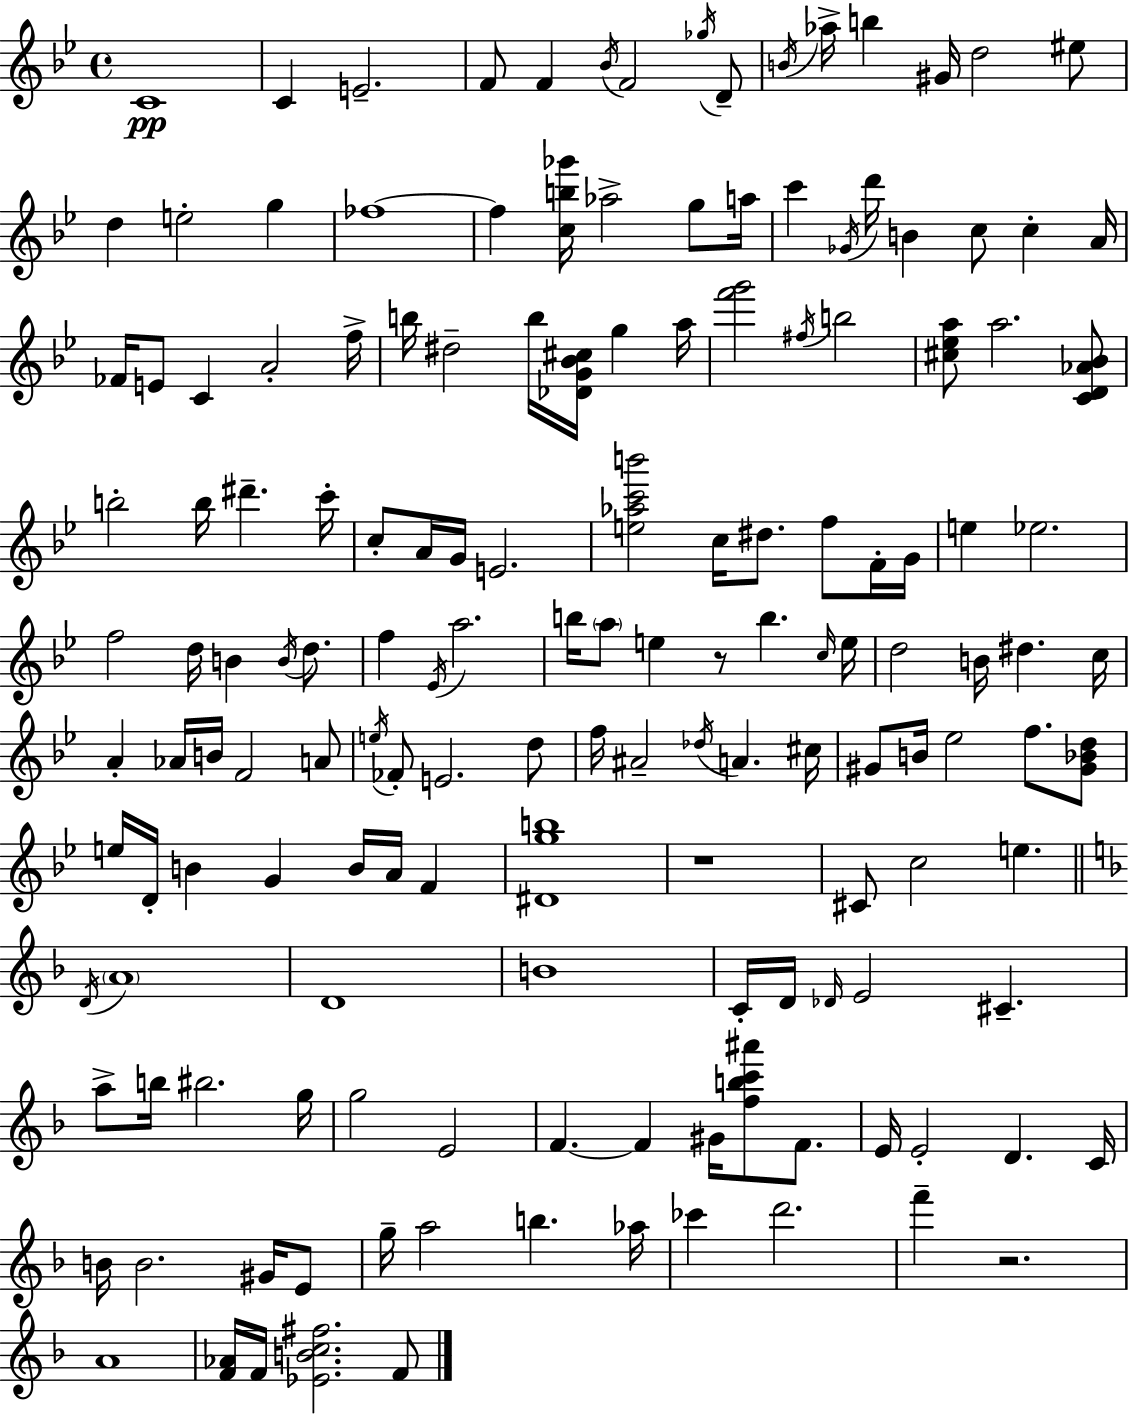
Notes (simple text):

C4/w C4/q E4/h. F4/e F4/q {Bb4/s} F4/h {Gb5/s} D4/e {B4/s} Ab5/s B5/q G#4/s D5/h E#5/e D5/q E5/h G5/q Fb5/w Fb5/q [C5,B5,Gb6]/s Ab5/h G5/e A5/s C6/q {Gb4/s} D6/s B4/q C5/e C5/q A4/s Fb4/s E4/e C4/q A4/h F5/s B5/s D#5/h B5/s [Db4,G4,Bb4,C#5]/s G5/q A5/s [F6,G6]/h {F#5/s} B5/h [C#5,Eb5,A5]/e A5/h. [C4,D4,Ab4,Bb4]/e B5/h B5/s D#6/q. C6/s C5/e A4/s G4/s E4/h. [E5,Ab5,C6,B6]/h C5/s D#5/e. F5/e F4/s G4/s E5/q Eb5/h. F5/h D5/s B4/q {B4/s} D5/e. F5/q {Eb4/s} A5/h. B5/s A5/e E5/q R/e B5/q. {C5/s} E5/s D5/h B4/s D#5/q. C5/s A4/q Ab4/s B4/s F4/h A4/e {E5/s} Fb4/e E4/h. D5/e F5/s A#4/h {Db5/s} A4/q. C#5/s G#4/e B4/s Eb5/h F5/e. [G#4,Bb4,D5]/e E5/s D4/s B4/q G4/q B4/s A4/s F4/q [D#4,G5,B5]/w R/w C#4/e C5/h E5/q. {D4/s} A4/w D4/w B4/w C4/s D4/s {Db4/s} E4/h C#4/q. A5/e B5/s B#5/h. G5/s G5/h E4/h F4/q. F4/q G#4/s [F5,B5,C6,A#6]/e F4/e. E4/s E4/h D4/q. C4/s B4/s B4/h. G#4/s E4/e G5/s A5/h B5/q. Ab5/s Cb6/q D6/h. F6/q R/h. A4/w [F4,Ab4]/s F4/s [Eb4,B4,C5,F#5]/h. F4/e